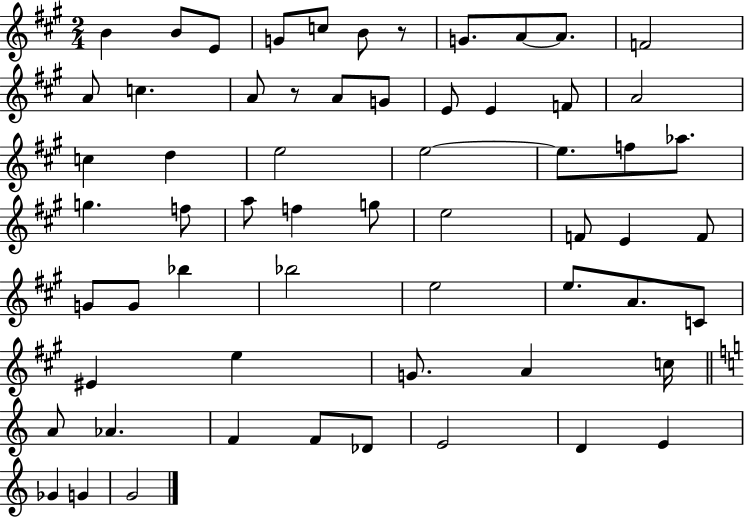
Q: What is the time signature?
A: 2/4